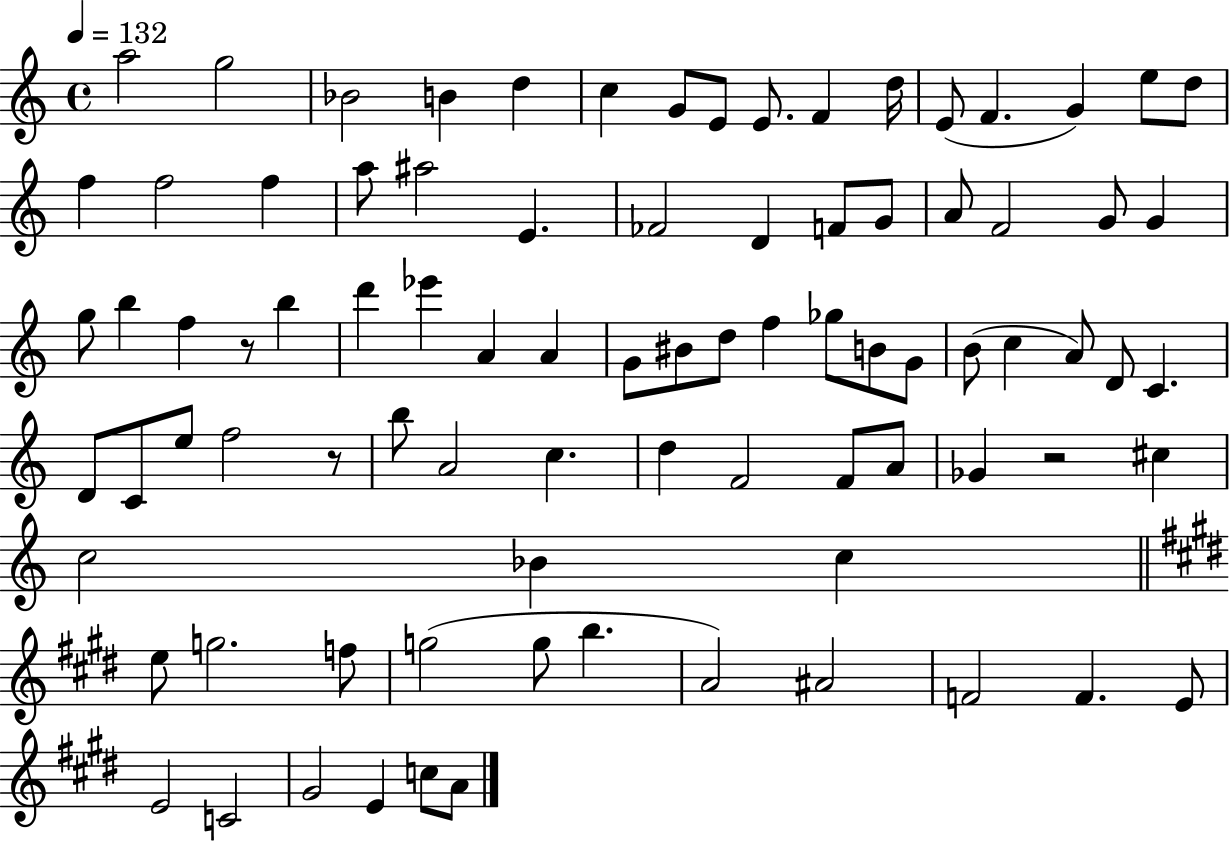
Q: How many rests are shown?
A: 3